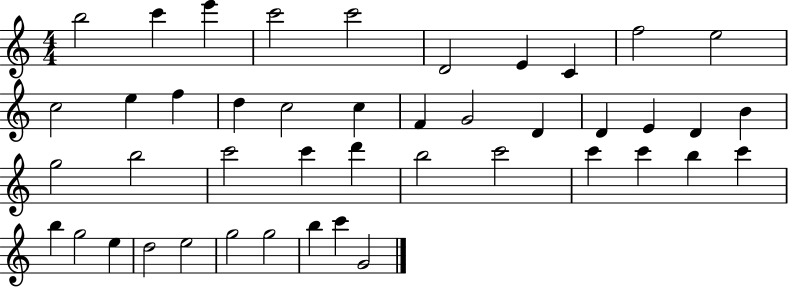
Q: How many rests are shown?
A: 0